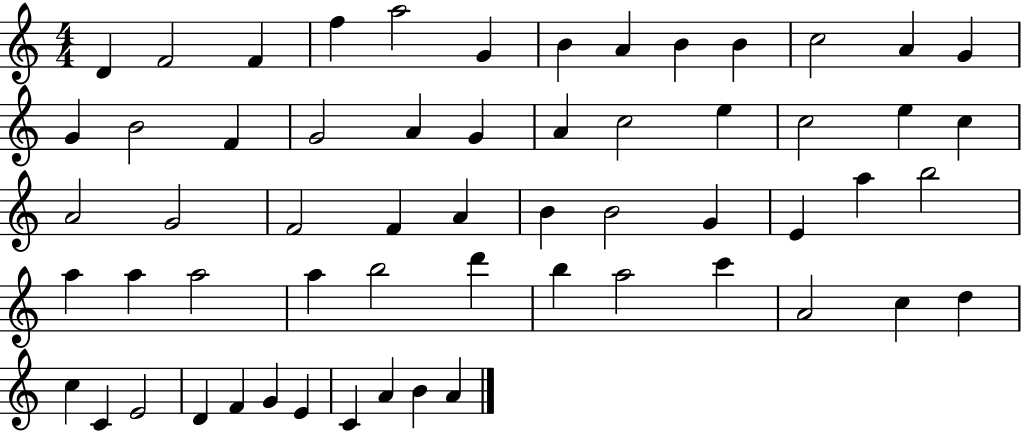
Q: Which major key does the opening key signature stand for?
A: C major